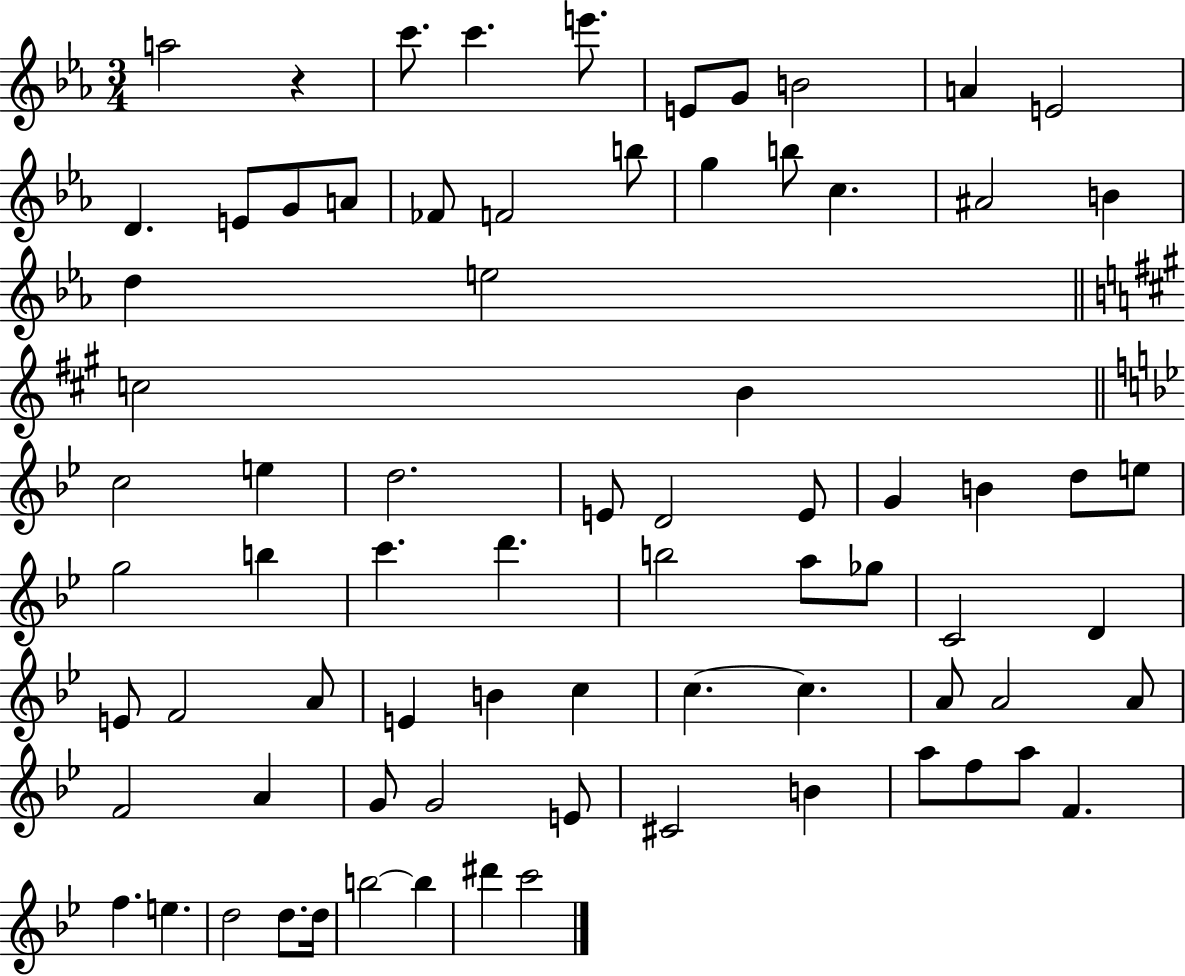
A5/h R/q C6/e. C6/q. E6/e. E4/e G4/e B4/h A4/q E4/h D4/q. E4/e G4/e A4/e Fb4/e F4/h B5/e G5/q B5/e C5/q. A#4/h B4/q D5/q E5/h C5/h B4/q C5/h E5/q D5/h. E4/e D4/h E4/e G4/q B4/q D5/e E5/e G5/h B5/q C6/q. D6/q. B5/h A5/e Gb5/e C4/h D4/q E4/e F4/h A4/e E4/q B4/q C5/q C5/q. C5/q. A4/e A4/h A4/e F4/h A4/q G4/e G4/h E4/e C#4/h B4/q A5/e F5/e A5/e F4/q. F5/q. E5/q. D5/h D5/e. D5/s B5/h B5/q D#6/q C6/h